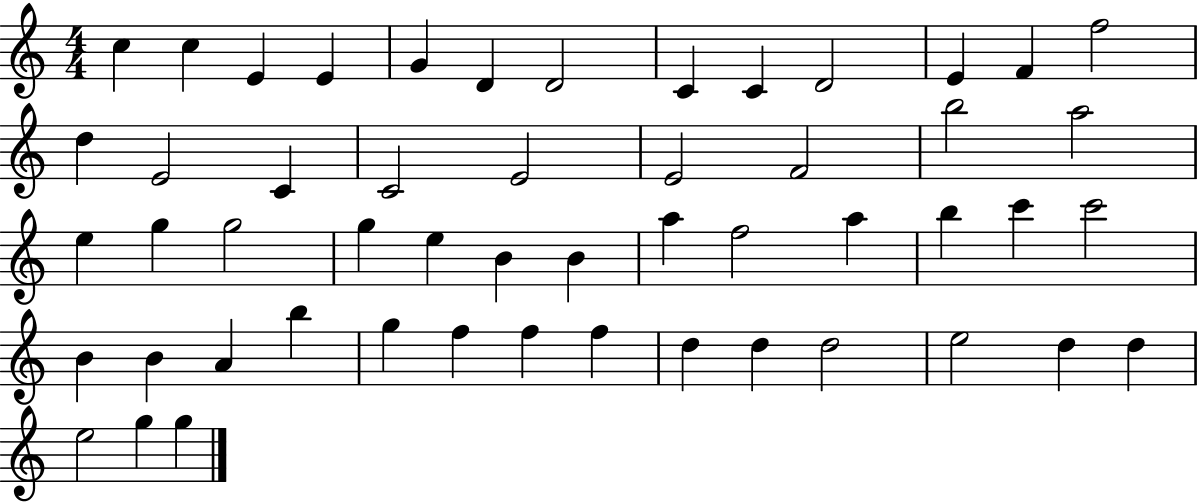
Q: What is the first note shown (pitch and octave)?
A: C5